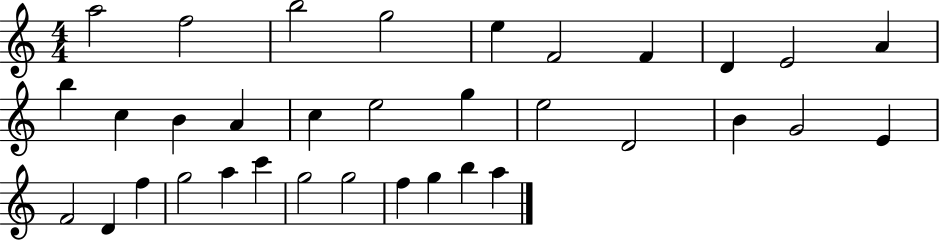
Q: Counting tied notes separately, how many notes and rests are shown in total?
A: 34